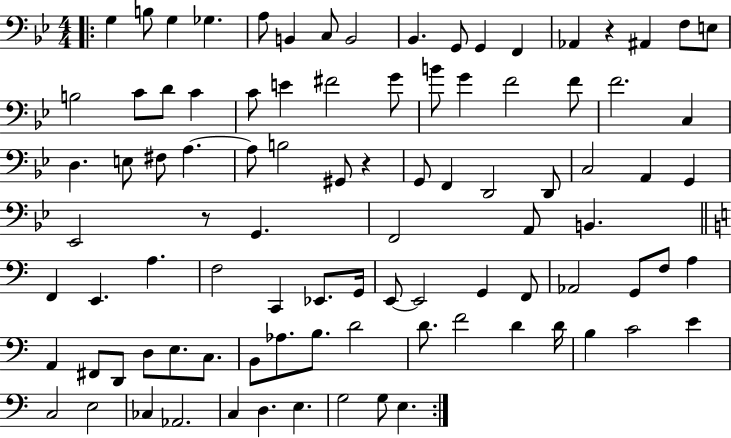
{
  \clef bass
  \numericTimeSignature
  \time 4/4
  \key bes \major
  \repeat volta 2 { \bar ".|:" g4 b8 g4 ges4. | a8 b,4 c8 b,2 | bes,4. g,8 g,4 f,4 | aes,4 r4 ais,4 f8 e8 | \break b2 c'8 d'8 c'4 | c'8 e'4 fis'2 g'8 | b'8 g'4 f'2 f'8 | f'2. c4 | \break d4. e8 fis8 a4.~ | a8 b2 gis,8 r4 | g,8 f,4 d,2 d,8 | c2 a,4 g,4 | \break ees,2 r8 g,4. | f,2 a,8 b,4. | \bar "||" \break \key c \major f,4 e,4. a4. | f2 c,4 ees,8. g,16 | e,8~ e,2 g,4 f,8 | aes,2 g,8 f8 a4 | \break a,4 fis,8 d,8 d8 e8. c8. | b,8 aes8. b8. d'2 | d'8. f'2 d'4 d'16 | b4 c'2 e'4 | \break c2 e2 | ces4 aes,2. | c4 d4. e4. | g2 g8 e4. | \break }
}